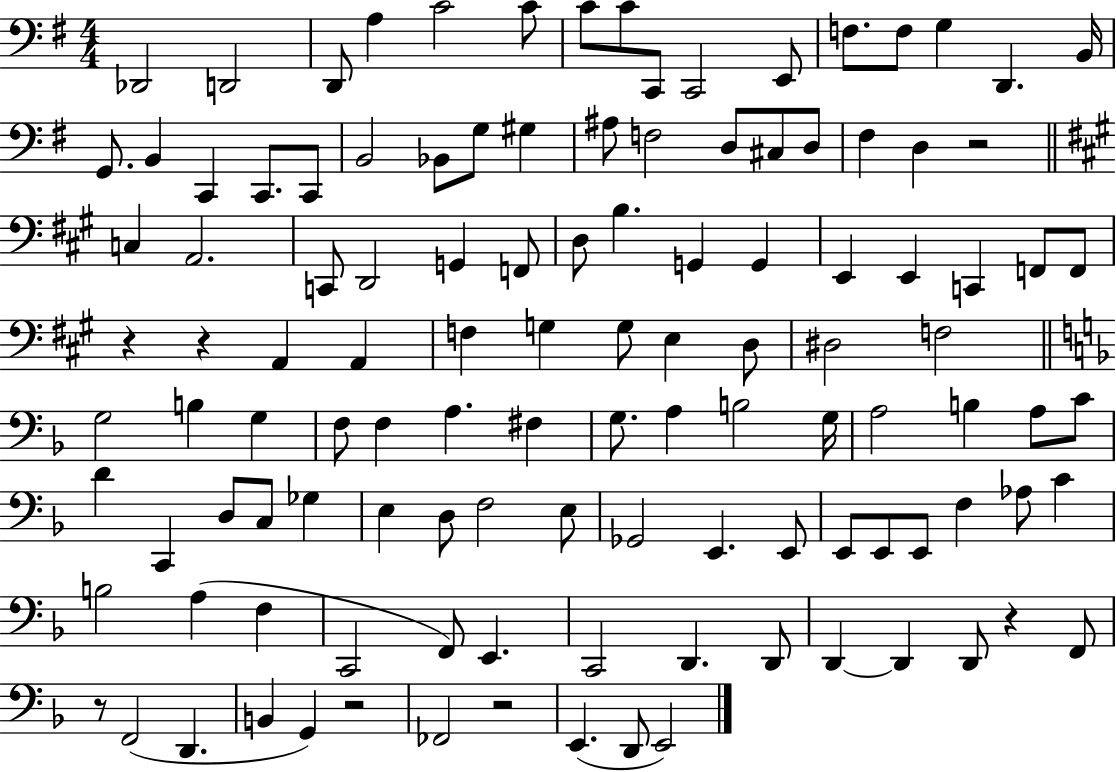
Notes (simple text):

Db2/h D2/h D2/e A3/q C4/h C4/e C4/e C4/e C2/e C2/h E2/e F3/e. F3/e G3/q D2/q. B2/s G2/e. B2/q C2/q C2/e. C2/e B2/h Bb2/e G3/e G#3/q A#3/e F3/h D3/e C#3/e D3/e F#3/q D3/q R/h C3/q A2/h. C2/e D2/h G2/q F2/e D3/e B3/q. G2/q G2/q E2/q E2/q C2/q F2/e F2/e R/q R/q A2/q A2/q F3/q G3/q G3/e E3/q D3/e D#3/h F3/h G3/h B3/q G3/q F3/e F3/q A3/q. F#3/q G3/e. A3/q B3/h G3/s A3/h B3/q A3/e C4/e D4/q C2/q D3/e C3/e Gb3/q E3/q D3/e F3/h E3/e Gb2/h E2/q. E2/e E2/e E2/e E2/e F3/q Ab3/e C4/q B3/h A3/q F3/q C2/h F2/e E2/q. C2/h D2/q. D2/e D2/q D2/q D2/e R/q F2/e R/e F2/h D2/q. B2/q G2/q R/h Fb2/h R/h E2/q. D2/e E2/h